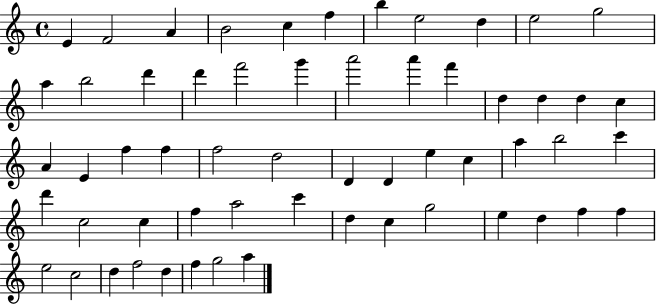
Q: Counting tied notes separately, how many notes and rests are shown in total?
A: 58